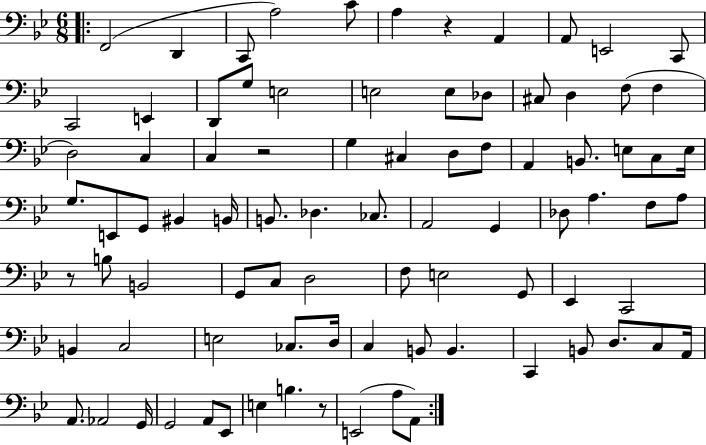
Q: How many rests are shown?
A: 4